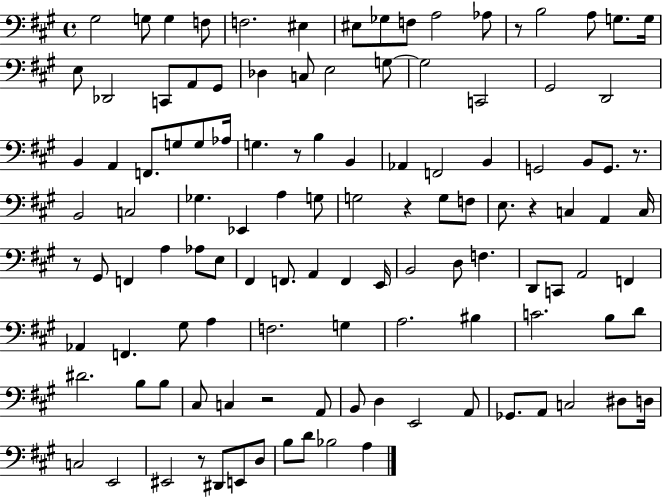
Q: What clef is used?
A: bass